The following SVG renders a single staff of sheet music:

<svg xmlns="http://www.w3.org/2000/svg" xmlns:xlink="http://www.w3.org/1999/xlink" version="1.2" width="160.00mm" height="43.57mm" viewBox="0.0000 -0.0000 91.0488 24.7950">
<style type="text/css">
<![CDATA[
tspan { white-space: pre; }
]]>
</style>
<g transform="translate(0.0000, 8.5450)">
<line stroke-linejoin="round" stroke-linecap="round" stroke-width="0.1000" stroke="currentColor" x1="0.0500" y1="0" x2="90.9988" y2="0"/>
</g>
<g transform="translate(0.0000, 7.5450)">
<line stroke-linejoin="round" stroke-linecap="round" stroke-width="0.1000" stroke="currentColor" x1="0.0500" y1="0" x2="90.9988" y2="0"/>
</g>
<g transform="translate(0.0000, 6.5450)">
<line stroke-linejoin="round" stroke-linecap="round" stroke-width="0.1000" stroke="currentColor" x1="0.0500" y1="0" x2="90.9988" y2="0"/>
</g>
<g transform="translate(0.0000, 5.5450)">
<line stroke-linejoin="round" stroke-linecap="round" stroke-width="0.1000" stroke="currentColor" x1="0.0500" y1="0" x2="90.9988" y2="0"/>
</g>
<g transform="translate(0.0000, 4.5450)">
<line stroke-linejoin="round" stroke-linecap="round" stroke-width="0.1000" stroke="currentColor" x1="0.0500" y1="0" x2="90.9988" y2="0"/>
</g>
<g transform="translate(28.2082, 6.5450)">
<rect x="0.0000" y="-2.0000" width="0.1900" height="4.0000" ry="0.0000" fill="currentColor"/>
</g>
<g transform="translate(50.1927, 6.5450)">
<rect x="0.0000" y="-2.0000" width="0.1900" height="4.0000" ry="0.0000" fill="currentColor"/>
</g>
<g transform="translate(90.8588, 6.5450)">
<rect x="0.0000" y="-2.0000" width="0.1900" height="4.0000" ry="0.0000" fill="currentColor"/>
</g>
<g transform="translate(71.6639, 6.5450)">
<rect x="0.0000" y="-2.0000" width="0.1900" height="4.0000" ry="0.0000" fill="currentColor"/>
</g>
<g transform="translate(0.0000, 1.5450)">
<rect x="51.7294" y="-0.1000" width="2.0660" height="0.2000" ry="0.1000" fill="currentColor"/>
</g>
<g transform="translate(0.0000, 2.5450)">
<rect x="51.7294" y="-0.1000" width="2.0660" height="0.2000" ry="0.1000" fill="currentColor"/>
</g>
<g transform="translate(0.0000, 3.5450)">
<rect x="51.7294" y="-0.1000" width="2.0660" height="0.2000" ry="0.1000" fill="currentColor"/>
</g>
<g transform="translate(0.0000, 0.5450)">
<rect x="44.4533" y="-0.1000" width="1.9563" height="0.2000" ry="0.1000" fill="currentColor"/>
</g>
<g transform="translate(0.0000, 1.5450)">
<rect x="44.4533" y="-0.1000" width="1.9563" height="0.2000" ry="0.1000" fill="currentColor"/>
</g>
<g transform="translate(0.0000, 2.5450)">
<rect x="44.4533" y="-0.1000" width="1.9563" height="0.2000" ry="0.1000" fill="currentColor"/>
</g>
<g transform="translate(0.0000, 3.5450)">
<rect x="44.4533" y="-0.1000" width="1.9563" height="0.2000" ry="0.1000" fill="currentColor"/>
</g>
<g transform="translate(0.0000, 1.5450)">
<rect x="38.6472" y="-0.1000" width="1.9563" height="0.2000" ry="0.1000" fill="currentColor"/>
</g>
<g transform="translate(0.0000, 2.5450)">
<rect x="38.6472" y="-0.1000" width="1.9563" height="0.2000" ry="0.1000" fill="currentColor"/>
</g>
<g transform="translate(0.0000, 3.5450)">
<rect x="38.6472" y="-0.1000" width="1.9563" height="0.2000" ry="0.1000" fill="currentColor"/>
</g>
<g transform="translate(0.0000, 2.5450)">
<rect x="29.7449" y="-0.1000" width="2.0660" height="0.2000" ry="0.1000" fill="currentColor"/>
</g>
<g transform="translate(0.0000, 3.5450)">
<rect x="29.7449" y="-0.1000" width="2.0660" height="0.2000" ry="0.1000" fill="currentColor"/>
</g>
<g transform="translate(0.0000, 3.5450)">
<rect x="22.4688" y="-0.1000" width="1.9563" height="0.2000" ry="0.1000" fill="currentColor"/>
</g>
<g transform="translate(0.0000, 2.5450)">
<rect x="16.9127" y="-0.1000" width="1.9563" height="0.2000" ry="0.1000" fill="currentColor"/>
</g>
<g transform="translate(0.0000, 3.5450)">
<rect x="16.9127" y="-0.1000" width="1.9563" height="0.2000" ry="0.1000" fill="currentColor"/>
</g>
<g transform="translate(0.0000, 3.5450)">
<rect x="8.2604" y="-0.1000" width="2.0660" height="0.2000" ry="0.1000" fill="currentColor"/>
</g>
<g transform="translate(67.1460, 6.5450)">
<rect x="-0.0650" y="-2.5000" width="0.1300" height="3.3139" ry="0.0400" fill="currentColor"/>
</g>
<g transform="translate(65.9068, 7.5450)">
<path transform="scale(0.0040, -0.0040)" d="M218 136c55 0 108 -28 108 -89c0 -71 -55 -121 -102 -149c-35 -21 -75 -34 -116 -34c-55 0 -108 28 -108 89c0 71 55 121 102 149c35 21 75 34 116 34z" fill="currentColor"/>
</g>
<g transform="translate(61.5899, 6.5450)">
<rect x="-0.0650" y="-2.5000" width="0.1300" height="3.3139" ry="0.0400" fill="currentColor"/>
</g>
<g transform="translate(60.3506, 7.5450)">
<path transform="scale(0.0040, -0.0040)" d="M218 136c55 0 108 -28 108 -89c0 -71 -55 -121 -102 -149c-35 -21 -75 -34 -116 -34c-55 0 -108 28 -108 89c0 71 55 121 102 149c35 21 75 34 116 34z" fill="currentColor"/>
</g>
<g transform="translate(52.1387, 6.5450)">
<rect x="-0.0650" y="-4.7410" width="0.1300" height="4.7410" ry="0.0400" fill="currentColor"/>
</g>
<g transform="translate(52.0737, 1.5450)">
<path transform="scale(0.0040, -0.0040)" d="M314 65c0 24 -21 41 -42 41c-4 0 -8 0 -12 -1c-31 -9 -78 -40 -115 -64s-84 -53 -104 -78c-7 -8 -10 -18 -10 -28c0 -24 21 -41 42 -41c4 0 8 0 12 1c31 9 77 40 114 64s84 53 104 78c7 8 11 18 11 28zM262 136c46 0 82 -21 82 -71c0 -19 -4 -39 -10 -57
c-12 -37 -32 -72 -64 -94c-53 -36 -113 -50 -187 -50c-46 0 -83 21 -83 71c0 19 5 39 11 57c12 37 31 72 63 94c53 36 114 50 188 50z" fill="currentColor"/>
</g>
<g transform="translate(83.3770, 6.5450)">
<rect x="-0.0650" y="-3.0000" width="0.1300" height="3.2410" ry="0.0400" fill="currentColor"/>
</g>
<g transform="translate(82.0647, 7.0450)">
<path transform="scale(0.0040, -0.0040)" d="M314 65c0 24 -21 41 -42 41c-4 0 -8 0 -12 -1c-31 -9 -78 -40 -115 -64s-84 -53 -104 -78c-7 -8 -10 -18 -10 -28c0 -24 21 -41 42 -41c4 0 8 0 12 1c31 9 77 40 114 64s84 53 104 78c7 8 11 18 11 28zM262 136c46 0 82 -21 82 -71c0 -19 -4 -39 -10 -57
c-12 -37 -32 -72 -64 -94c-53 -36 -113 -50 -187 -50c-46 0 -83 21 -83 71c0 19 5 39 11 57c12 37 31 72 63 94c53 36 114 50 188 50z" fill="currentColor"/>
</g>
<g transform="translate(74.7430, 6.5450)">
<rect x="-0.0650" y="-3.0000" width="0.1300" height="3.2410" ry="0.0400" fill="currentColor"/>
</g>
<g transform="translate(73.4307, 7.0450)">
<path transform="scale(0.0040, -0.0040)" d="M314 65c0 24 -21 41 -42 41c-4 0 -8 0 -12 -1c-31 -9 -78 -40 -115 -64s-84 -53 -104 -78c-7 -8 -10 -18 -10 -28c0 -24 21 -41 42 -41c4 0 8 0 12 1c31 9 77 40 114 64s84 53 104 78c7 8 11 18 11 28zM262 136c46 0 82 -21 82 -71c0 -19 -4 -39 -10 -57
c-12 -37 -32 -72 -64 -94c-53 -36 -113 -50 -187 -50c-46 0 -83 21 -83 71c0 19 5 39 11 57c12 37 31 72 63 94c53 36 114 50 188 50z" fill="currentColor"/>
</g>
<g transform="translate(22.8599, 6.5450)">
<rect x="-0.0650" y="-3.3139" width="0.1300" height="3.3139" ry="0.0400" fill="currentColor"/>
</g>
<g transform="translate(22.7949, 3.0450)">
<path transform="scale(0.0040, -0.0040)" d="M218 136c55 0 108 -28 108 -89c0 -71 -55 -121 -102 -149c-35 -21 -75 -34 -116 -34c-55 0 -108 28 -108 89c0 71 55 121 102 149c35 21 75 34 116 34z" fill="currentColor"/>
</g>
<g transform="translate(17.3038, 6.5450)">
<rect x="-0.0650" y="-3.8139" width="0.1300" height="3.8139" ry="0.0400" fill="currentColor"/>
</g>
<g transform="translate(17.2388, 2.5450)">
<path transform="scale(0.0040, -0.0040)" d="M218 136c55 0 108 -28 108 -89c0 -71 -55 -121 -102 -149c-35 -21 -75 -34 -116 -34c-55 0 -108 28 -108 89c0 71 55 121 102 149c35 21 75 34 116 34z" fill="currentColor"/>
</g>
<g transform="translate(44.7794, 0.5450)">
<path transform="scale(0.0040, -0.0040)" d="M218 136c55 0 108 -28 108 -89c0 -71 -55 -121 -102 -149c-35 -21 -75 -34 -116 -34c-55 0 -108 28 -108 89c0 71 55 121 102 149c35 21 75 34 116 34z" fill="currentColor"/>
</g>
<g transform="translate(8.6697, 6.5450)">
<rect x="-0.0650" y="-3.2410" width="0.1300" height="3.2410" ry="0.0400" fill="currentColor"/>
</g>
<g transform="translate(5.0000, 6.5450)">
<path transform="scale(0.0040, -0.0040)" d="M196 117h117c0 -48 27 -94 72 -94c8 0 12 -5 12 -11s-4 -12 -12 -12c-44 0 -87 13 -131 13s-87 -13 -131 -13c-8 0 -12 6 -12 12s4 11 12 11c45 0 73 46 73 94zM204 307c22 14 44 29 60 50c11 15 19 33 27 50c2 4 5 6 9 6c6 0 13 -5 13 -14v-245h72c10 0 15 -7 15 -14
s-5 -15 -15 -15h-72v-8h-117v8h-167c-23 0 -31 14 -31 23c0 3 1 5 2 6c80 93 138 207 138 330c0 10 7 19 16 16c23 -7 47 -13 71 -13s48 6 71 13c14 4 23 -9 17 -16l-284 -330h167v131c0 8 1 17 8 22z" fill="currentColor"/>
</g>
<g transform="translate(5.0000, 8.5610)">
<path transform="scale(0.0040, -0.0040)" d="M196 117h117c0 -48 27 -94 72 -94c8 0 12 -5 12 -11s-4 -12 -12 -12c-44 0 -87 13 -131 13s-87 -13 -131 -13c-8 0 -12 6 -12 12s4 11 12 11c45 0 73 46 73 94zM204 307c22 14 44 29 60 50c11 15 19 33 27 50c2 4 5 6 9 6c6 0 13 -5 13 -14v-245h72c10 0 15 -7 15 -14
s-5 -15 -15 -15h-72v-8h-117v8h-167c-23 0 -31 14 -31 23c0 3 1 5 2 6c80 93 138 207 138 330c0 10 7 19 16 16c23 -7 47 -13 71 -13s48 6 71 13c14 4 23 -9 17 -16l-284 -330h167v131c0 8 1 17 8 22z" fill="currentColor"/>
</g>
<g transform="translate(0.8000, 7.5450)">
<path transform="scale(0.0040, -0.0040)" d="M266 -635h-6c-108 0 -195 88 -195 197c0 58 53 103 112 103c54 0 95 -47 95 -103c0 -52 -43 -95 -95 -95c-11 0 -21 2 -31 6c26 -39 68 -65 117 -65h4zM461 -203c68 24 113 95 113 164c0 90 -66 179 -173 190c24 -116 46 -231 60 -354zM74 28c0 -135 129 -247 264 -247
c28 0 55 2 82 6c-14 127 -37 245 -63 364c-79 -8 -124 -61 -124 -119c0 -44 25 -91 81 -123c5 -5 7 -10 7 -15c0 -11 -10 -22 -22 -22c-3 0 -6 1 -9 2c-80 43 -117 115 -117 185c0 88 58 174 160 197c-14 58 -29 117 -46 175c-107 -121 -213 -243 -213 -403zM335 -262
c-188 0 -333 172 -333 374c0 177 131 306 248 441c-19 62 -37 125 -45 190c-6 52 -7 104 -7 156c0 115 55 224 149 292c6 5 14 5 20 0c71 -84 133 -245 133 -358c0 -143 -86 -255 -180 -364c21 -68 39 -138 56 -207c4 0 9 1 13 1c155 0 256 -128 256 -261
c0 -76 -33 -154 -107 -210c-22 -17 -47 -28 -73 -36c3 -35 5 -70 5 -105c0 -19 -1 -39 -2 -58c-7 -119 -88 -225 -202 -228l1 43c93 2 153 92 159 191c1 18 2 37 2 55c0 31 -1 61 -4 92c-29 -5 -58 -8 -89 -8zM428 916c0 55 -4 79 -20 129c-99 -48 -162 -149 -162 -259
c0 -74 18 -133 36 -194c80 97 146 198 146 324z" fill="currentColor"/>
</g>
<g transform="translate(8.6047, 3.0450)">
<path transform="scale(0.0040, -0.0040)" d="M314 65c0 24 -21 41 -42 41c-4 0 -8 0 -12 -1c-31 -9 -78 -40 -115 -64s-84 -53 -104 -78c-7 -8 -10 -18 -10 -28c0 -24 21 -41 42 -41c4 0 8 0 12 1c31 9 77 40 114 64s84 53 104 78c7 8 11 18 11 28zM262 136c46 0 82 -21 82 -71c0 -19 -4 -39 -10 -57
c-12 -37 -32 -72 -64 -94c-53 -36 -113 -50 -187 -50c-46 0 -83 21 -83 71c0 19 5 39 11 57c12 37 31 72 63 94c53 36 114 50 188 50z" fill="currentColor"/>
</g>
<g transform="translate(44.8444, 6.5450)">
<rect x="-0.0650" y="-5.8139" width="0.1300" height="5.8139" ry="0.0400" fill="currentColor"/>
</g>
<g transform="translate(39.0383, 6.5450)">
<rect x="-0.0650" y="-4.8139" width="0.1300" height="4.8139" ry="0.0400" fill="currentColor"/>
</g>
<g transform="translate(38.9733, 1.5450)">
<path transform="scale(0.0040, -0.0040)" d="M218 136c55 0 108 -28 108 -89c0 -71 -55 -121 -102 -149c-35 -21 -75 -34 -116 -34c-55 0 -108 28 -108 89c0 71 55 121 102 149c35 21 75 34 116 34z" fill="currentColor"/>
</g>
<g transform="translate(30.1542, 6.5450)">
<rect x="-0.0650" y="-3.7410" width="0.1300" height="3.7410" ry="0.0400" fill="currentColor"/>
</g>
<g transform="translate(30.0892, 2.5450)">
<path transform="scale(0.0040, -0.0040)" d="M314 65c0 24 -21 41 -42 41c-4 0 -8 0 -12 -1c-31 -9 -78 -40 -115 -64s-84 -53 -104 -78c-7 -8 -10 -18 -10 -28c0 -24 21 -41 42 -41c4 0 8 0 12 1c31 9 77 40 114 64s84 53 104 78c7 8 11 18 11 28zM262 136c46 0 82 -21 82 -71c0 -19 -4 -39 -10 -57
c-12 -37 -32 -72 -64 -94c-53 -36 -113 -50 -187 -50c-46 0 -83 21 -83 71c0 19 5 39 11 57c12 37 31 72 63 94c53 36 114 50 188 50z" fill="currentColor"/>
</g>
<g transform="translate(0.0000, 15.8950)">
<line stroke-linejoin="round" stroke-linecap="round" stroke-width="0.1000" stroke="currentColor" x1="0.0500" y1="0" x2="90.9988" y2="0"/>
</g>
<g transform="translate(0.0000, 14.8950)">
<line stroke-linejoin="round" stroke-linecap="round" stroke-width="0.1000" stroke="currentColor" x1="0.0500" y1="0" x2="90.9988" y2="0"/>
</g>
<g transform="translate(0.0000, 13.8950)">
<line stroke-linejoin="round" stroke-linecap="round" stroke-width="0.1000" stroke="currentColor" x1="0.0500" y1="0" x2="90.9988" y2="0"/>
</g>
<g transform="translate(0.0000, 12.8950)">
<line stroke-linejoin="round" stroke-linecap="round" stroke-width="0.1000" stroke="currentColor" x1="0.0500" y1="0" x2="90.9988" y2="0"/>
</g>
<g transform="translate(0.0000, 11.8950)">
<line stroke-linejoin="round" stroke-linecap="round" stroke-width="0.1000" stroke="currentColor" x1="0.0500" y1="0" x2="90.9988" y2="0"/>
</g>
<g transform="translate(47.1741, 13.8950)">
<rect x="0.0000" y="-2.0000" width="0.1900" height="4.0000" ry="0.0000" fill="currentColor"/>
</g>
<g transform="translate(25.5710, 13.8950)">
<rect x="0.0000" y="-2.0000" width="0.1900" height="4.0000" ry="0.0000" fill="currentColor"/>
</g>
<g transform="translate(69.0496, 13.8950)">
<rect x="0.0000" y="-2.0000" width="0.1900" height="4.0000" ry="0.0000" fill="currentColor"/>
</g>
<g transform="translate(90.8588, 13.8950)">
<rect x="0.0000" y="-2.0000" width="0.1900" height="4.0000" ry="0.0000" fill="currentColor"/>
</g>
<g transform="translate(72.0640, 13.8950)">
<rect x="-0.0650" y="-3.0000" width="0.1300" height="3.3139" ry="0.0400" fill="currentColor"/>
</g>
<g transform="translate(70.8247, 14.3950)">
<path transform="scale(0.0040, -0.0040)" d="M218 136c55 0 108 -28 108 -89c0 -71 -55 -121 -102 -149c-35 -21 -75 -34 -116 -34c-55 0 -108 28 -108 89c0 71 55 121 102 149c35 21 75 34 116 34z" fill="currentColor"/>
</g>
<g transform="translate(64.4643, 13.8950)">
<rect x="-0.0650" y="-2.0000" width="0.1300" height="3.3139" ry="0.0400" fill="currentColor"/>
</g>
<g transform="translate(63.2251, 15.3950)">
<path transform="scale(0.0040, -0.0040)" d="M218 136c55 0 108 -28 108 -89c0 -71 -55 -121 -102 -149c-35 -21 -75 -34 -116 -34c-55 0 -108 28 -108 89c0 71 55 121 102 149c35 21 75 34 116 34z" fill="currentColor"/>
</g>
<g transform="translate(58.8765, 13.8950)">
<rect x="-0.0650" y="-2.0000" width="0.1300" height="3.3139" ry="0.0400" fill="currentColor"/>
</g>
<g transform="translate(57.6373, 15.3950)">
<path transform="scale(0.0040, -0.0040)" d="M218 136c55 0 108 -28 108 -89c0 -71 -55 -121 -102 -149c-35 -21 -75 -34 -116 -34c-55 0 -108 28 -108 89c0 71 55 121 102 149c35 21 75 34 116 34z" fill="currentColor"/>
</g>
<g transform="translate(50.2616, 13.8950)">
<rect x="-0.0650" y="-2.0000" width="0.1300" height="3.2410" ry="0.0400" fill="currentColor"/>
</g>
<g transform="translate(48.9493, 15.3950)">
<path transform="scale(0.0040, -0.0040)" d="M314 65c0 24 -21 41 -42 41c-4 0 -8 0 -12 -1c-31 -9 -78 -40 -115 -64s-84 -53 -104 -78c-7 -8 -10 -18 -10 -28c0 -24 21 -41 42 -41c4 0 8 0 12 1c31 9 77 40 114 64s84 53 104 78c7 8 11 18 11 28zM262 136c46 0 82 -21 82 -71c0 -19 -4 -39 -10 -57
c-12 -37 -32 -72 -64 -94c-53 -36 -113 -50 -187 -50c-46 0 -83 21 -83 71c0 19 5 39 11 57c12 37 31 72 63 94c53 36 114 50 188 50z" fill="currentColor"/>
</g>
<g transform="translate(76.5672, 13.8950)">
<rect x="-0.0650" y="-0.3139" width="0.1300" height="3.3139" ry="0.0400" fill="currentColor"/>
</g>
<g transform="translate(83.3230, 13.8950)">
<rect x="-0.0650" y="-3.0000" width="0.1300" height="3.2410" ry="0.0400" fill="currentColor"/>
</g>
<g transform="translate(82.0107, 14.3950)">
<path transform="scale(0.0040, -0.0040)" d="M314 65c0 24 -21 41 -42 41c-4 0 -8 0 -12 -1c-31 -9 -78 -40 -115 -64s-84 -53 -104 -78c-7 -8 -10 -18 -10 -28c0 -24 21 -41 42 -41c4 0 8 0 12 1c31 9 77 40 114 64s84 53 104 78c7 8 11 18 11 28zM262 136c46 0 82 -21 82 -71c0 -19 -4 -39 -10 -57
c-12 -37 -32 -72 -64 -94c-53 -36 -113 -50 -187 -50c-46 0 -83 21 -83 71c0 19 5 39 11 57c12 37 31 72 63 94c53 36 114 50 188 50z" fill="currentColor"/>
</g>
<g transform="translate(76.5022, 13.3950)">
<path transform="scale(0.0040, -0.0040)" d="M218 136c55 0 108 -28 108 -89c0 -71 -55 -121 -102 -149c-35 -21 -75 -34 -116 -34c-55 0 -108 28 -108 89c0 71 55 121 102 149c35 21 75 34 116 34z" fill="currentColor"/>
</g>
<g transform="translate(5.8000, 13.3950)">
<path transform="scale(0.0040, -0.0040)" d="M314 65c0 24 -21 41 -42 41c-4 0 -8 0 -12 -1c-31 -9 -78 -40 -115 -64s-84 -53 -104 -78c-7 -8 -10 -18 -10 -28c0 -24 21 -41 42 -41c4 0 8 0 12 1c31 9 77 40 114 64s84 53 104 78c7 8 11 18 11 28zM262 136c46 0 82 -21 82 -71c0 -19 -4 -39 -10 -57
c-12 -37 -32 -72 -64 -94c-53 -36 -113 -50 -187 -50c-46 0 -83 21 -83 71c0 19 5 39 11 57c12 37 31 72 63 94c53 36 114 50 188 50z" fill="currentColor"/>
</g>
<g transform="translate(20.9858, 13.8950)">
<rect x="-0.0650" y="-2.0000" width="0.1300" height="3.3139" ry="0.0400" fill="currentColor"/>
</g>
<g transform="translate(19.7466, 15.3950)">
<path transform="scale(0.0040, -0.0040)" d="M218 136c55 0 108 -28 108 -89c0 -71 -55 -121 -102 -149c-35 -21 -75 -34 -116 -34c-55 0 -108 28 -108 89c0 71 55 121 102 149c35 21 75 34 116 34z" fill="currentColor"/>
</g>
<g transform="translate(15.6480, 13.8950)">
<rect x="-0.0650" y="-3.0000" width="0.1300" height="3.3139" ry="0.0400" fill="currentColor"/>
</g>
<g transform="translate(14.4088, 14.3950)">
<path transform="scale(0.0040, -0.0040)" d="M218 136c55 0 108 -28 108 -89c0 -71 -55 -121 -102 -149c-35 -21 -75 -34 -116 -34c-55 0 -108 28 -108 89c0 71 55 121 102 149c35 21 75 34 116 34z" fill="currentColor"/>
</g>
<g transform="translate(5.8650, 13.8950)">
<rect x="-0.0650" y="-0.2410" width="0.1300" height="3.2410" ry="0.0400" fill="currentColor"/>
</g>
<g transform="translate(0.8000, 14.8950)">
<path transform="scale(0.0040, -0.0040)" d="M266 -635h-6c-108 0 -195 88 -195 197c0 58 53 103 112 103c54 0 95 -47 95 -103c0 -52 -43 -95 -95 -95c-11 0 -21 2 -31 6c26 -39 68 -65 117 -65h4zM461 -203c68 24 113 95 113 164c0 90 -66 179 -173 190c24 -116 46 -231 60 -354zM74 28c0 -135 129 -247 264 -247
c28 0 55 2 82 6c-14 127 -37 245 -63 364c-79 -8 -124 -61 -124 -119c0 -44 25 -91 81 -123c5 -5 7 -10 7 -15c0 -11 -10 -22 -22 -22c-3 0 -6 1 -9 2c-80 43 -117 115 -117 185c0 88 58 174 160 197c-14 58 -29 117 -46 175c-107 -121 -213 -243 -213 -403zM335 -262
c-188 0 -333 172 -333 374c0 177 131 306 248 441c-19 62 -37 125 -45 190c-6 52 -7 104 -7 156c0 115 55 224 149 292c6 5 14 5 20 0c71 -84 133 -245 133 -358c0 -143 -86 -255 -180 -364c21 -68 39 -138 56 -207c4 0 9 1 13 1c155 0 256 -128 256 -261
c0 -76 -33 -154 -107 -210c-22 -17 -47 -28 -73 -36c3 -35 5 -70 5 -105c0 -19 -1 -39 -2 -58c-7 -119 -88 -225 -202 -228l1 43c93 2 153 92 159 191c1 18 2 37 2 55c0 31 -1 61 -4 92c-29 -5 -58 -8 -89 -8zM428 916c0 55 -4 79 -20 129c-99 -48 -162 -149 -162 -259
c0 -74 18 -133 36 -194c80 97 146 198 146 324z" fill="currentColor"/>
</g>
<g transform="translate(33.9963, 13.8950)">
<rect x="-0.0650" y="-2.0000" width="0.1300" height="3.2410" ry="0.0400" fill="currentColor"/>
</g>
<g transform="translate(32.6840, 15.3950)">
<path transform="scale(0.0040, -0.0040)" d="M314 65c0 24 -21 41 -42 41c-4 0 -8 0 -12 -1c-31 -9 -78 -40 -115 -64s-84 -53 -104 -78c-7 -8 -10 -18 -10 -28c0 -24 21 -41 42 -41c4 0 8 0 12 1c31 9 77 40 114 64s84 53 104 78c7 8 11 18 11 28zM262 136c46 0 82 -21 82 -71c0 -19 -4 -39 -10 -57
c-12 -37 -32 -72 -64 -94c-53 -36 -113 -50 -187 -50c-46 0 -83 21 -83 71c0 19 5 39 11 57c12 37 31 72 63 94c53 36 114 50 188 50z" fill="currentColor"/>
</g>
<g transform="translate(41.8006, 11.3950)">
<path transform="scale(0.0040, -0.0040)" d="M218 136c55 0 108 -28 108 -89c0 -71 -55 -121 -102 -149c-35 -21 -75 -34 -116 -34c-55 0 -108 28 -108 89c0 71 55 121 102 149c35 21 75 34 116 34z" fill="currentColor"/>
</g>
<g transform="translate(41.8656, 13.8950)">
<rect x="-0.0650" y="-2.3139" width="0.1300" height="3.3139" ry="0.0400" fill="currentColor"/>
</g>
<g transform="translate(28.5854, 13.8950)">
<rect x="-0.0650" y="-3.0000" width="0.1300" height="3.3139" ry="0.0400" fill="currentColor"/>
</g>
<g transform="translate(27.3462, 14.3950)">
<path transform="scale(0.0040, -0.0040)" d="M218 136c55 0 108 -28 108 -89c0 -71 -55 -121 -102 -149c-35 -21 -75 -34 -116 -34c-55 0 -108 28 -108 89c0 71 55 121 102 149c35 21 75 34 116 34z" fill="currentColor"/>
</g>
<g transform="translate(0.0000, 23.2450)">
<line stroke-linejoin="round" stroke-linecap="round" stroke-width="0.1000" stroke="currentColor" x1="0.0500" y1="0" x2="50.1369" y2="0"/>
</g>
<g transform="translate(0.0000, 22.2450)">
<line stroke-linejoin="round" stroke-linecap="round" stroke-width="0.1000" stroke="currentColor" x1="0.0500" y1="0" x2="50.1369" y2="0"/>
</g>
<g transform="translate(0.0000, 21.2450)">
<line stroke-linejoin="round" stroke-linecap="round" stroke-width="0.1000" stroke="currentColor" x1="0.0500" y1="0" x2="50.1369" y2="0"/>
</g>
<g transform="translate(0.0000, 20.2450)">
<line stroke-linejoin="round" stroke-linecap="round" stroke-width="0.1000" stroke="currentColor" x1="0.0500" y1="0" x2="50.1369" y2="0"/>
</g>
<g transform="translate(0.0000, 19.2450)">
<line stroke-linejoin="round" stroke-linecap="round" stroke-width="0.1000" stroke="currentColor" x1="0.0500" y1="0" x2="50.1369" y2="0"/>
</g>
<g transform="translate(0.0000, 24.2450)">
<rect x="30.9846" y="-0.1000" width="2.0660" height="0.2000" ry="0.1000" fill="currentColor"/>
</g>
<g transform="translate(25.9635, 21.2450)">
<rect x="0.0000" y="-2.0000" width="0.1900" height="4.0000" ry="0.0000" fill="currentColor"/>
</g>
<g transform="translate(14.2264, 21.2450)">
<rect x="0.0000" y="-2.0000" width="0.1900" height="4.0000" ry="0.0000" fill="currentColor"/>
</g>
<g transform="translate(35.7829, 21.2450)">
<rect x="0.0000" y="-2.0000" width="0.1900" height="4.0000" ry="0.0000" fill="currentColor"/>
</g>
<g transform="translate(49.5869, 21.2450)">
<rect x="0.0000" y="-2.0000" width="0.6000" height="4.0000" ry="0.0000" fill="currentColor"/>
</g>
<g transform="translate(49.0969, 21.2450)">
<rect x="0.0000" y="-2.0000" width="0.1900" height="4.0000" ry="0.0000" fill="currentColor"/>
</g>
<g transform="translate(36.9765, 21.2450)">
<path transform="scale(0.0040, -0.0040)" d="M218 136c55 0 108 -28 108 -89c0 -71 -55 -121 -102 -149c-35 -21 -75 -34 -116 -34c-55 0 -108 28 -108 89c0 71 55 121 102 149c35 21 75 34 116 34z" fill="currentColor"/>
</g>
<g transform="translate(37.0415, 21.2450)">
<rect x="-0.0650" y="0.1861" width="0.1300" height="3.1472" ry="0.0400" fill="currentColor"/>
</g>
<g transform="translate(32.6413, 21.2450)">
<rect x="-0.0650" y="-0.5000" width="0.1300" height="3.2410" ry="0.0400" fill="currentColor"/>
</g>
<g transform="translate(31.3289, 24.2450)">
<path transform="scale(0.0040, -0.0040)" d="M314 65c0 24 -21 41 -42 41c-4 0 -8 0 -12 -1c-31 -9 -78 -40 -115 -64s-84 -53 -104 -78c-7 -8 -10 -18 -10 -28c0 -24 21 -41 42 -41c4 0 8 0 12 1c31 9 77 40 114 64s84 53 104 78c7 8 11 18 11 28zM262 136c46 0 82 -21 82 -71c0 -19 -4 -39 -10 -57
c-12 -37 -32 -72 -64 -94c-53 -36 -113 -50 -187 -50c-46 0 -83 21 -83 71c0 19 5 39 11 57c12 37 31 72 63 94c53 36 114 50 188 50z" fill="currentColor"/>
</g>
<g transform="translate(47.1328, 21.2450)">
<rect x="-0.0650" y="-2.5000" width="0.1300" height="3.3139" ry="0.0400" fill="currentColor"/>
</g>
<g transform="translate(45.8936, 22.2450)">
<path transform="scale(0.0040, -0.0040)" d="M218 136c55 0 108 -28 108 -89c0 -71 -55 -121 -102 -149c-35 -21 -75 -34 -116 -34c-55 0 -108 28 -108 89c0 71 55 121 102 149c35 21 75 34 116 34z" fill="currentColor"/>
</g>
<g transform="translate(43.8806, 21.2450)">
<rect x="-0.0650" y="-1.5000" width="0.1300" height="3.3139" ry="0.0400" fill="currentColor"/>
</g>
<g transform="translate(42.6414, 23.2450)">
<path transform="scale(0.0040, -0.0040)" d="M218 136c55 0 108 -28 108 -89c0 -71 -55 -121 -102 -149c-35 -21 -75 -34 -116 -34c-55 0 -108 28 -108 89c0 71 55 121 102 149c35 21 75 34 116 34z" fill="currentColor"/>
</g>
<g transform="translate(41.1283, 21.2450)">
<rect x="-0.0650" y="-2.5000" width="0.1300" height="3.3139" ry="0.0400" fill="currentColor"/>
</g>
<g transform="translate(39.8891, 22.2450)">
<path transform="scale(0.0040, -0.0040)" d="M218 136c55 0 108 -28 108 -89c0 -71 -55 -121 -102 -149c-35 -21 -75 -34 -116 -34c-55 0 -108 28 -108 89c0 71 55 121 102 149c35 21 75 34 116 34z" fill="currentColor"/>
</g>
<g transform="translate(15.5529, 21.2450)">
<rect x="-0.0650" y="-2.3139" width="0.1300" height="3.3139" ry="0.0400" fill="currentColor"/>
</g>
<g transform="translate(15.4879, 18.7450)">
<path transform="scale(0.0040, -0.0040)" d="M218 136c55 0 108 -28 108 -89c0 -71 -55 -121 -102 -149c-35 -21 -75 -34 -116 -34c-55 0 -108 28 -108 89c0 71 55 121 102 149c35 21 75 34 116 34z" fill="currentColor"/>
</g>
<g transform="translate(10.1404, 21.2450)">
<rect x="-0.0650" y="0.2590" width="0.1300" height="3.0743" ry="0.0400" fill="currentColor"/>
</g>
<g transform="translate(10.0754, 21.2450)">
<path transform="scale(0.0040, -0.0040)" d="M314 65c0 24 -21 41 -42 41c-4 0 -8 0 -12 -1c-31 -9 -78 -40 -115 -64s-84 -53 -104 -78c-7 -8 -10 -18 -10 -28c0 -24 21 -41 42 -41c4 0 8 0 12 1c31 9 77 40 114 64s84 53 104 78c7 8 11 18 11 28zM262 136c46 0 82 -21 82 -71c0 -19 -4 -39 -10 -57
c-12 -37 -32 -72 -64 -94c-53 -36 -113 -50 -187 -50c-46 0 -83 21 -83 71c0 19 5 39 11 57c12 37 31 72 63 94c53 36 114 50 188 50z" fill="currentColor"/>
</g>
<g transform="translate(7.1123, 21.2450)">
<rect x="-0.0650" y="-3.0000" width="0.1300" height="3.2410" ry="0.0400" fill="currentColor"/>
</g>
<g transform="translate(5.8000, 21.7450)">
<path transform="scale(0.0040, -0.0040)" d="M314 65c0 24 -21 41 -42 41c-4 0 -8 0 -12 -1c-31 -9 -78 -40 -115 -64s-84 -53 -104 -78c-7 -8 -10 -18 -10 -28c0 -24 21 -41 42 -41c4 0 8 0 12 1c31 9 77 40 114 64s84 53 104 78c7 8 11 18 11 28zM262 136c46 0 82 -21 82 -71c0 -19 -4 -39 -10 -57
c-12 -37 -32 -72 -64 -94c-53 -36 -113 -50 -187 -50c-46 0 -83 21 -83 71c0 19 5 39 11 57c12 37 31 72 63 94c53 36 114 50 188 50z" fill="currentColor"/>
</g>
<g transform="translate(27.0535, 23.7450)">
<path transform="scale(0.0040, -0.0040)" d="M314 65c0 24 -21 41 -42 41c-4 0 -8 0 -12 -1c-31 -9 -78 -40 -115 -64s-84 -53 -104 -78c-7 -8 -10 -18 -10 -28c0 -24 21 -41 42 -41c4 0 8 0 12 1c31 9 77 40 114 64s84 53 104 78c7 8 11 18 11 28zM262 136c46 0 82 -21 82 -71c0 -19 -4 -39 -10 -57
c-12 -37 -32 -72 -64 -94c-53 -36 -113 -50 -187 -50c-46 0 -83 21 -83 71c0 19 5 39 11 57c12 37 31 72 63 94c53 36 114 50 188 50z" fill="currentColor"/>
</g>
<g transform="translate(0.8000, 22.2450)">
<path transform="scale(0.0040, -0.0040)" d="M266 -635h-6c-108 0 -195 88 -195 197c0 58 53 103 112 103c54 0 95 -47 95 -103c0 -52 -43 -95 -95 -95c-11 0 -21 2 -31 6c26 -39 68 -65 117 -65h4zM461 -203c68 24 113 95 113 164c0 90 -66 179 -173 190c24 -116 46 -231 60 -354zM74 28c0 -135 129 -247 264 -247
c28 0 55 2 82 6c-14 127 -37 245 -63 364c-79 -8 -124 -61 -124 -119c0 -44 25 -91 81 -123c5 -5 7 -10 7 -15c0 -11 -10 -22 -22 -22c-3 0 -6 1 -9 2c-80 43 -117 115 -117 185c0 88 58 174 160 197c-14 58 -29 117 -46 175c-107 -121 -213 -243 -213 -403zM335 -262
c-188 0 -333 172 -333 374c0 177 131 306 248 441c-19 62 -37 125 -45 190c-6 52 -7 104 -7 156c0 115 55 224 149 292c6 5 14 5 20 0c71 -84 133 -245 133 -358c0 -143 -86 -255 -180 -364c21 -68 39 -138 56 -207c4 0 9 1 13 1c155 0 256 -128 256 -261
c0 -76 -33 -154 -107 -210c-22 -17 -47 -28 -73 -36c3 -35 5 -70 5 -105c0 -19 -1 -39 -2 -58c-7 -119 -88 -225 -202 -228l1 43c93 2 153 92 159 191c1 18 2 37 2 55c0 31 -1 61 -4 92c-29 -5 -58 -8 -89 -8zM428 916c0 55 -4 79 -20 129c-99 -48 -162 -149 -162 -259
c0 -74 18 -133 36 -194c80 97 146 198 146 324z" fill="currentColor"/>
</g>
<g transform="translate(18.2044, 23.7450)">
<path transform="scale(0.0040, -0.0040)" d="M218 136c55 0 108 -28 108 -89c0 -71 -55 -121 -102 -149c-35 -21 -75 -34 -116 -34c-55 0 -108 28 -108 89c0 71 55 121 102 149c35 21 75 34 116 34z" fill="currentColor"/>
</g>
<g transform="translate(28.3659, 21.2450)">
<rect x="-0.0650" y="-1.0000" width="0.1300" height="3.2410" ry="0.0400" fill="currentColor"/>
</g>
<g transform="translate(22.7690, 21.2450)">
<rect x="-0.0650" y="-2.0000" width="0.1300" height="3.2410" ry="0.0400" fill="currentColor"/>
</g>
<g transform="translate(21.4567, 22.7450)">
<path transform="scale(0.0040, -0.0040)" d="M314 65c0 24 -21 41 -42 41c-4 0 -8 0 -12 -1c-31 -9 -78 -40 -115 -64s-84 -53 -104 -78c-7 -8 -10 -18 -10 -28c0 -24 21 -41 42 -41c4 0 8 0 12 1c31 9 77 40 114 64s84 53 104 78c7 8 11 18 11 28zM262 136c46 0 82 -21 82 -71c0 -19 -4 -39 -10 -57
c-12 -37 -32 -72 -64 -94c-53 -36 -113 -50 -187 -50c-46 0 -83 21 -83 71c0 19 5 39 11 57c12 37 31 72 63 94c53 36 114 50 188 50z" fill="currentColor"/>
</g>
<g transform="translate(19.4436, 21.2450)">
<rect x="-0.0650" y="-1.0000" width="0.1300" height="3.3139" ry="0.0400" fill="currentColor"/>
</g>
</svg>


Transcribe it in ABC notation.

X:1
T:
M:4/4
L:1/8
K:C
b4 c'2 b2 | c'4 e'2 g'2 | e'4 G2 G2 | A4 A4 |
c4 A2 F2 | A2 F4 g2 | F4 F2 F2 | A2 c2 A4 |
A4 B4 | g2 D2 F4 | D4 C4 | B2 G2 E2 G2 |]